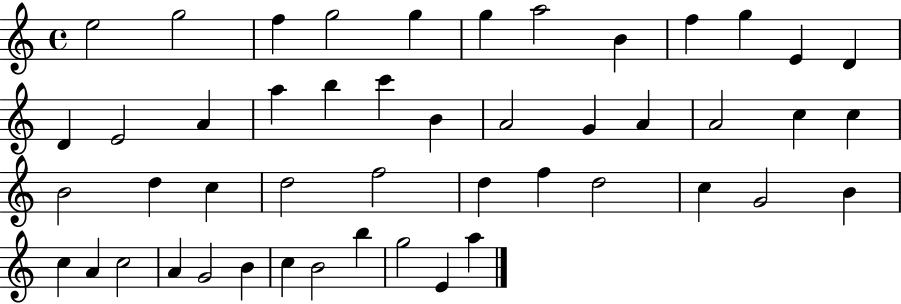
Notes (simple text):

E5/h G5/h F5/q G5/h G5/q G5/q A5/h B4/q F5/q G5/q E4/q D4/q D4/q E4/h A4/q A5/q B5/q C6/q B4/q A4/h G4/q A4/q A4/h C5/q C5/q B4/h D5/q C5/q D5/h F5/h D5/q F5/q D5/h C5/q G4/h B4/q C5/q A4/q C5/h A4/q G4/h B4/q C5/q B4/h B5/q G5/h E4/q A5/q